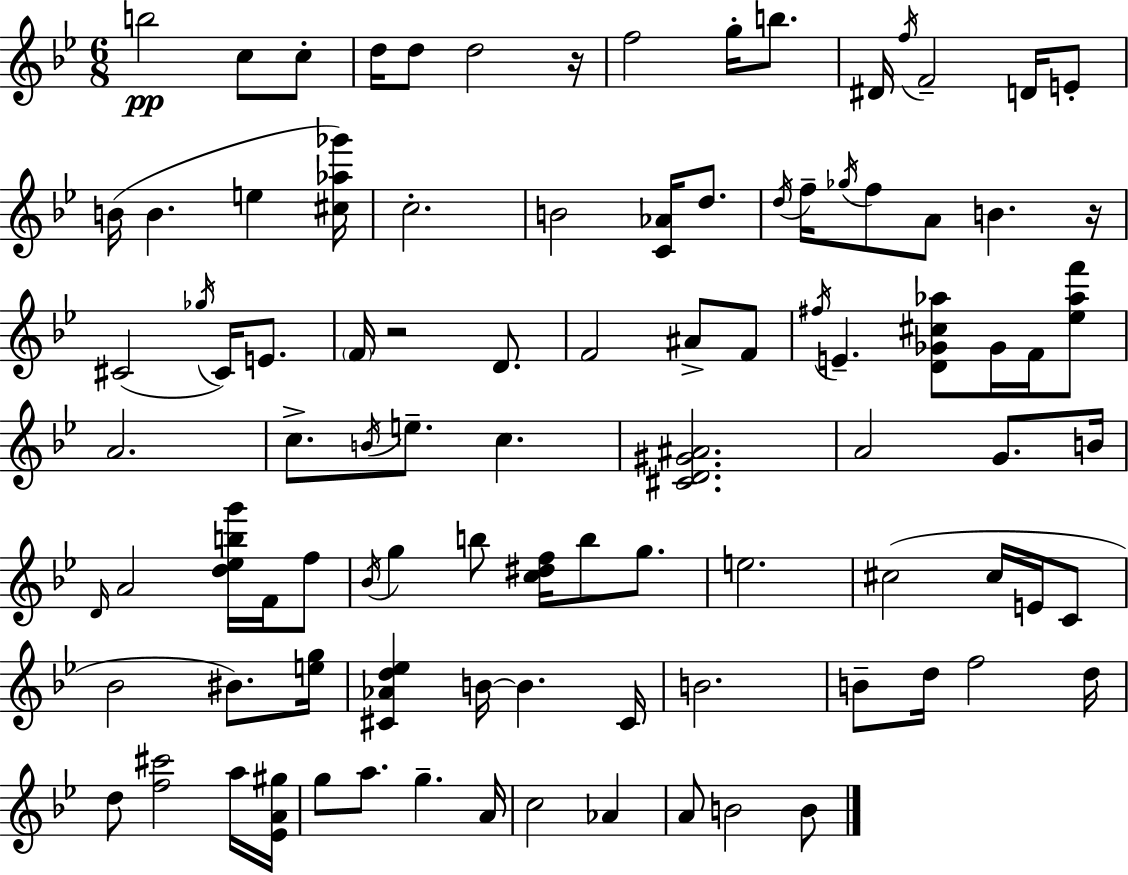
X:1
T:
M:6/8
L:1/8
K:Bb
!pp!=b4 c .c | d/2 d d4 z/2 | f4 .g/2 =b3/2 | ^D/2 {/f/2} !tenuto!F4 =D/2 .=E |
(=B/2 =B3 =e2 [^c_a_g']/2) | .c6 | =B4 [C_A]/2 d3/2 | {/d/2} !tenuto!f/2 {/_g/2} f A =B3 z/2 |
(^C4 {/_g/2} ^C/2) =E3/2 | F/2 z4 D3/2 | F4 !accent!^A F | {/^f/2} !tenuto!=E3 [D_G^c_a] _G/2 =F/2 [_e_a=f'] |
A6 | !accent!c3/2 {/=B/2} !tenuto!=e3/2 c3 | [^CD^G^A]6 | A4 G3/2 =B/2 |
{D/2} A4 [de=bg']/2 F/2 f | {/B/2} g2 =b [c^df]/2 =b g3/2 | =e6 | (^c4 ^c/2 =E/2 =C |
B4 ^B3/2) [=eg]/2 | [^C_Ade]2 =B/2- =B3 ^C/2 | =B6 | !tenuto!=B d/2 f4 d/2 |
d [f^c']4 a/2 [EA^g]/2 | g a3/2 !tenuto!g3 A/2 | c4 _A2 | A =B4 =B |]